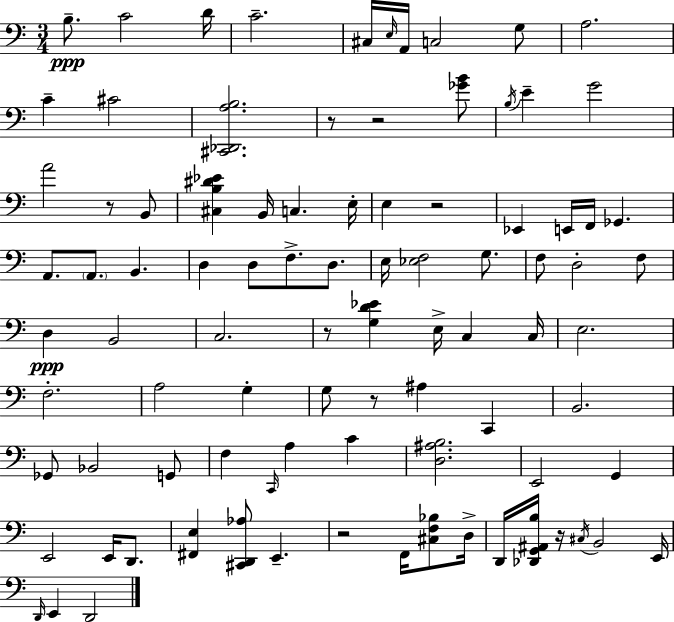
B3/e. C4/h D4/s C4/h. C#3/s {E3/s} A2/s C3/h G3/e A3/h. C4/q C#4/h [C#2,Db2,A3,B3]/h. R/e R/h [Gb4,B4]/e {B3/s} E4/q G4/h A4/h R/e B2/e [C#3,B3,D#4,Eb4]/q B2/s C3/q. E3/s E3/q R/h Eb2/q E2/s F2/s Gb2/q. A2/e. A2/e. B2/q. D3/q D3/e F3/e. D3/e. E3/s [Eb3,F3]/h G3/e. F3/e D3/h F3/e D3/q B2/h C3/h. R/e [G3,D4,Eb4]/q E3/s C3/q C3/s E3/h. F3/h. A3/h G3/q G3/e R/e A#3/q C2/q B2/h. Gb2/e Bb2/h G2/e F3/q {C2/s} A3/q C4/q [D3,A#3,B3]/h. E2/h G2/q E2/h E2/s D2/e. [F#2,E3]/q [C#2,D2,Ab3]/e E2/q. R/h F2/s [C#3,F3,Bb3]/e D3/s D2/s [Db2,G2,A#2,B3]/s R/s {C#3/s} B2/h E2/s {D2/s} E2/q D2/h